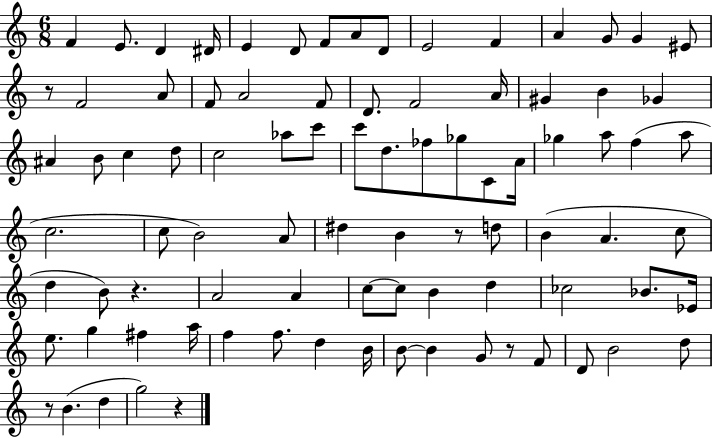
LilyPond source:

{
  \clef treble
  \numericTimeSignature
  \time 6/8
  \key c \major
  f'4 e'8. d'4 dis'16 | e'4 d'8 f'8 a'8 d'8 | e'2 f'4 | a'4 g'8 g'4 eis'8 | \break r8 f'2 a'8 | f'8 a'2 f'8 | d'8. f'2 a'16 | gis'4 b'4 ges'4 | \break ais'4 b'8 c''4 d''8 | c''2 aes''8 c'''8 | c'''8 d''8. fes''8 ges''8 c'8 a'16 | ges''4 a''8 f''4( a''8 | \break c''2. | c''8 b'2) a'8 | dis''4 b'4 r8 d''8 | b'4( a'4. c''8 | \break d''4 b'8) r4. | a'2 a'4 | c''8~ c''8 b'4 d''4 | ces''2 bes'8. ees'16 | \break e''8. g''4 fis''4 a''16 | f''4 f''8. d''4 b'16 | b'8~ b'4 g'8 r8 f'8 | d'8 b'2 d''8 | \break r8 b'4.( d''4 | g''2) r4 | \bar "|."
}